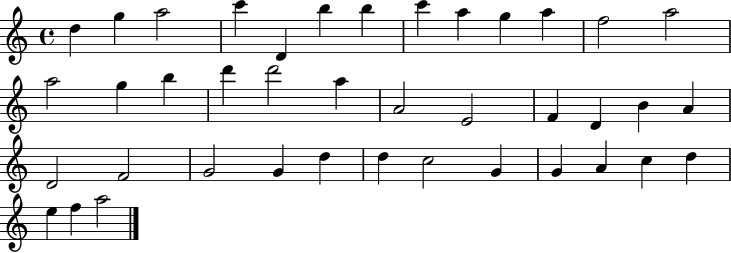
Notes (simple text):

D5/q G5/q A5/h C6/q D4/q B5/q B5/q C6/q A5/q G5/q A5/q F5/h A5/h A5/h G5/q B5/q D6/q D6/h A5/q A4/h E4/h F4/q D4/q B4/q A4/q D4/h F4/h G4/h G4/q D5/q D5/q C5/h G4/q G4/q A4/q C5/q D5/q E5/q F5/q A5/h